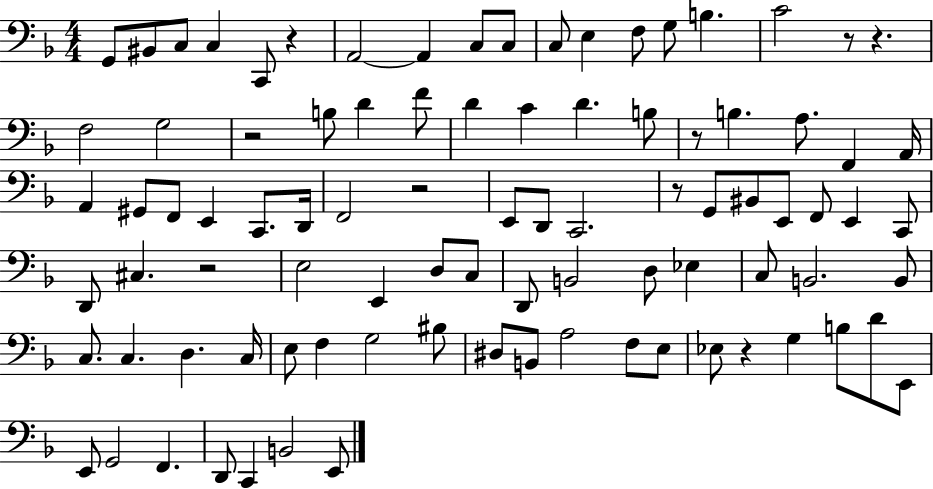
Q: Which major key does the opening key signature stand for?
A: F major